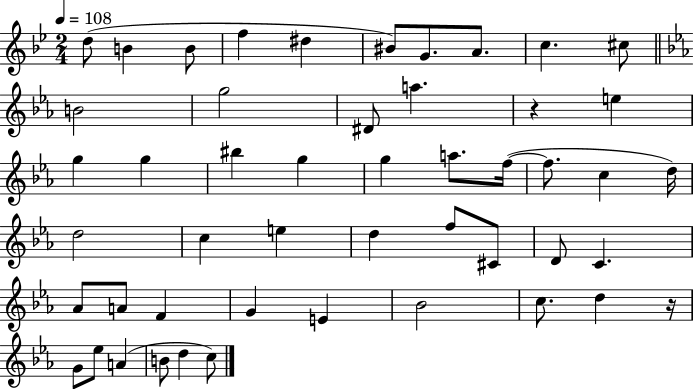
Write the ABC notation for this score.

X:1
T:
M:2/4
L:1/8
Q:1/4=108
K:Bb
(d =B2 =B | f2 ^d2 | ^B) G3/2 A3/2 | c3 ^c ||
K:Eb
=B4 | g4 | ^D =a3 | z2 =e2 |
g2 g2 | ^b2 g2 | g2 =a3/2 (f/2- | f3/2 c2 d/2) |
d4 | c2 =e2 | d2 f ^C | D C3 |
A =A F2 | G2 =E2 | B4 | c3/2 d2 z/2 |
G e (=A2 | =B d2 c) |]